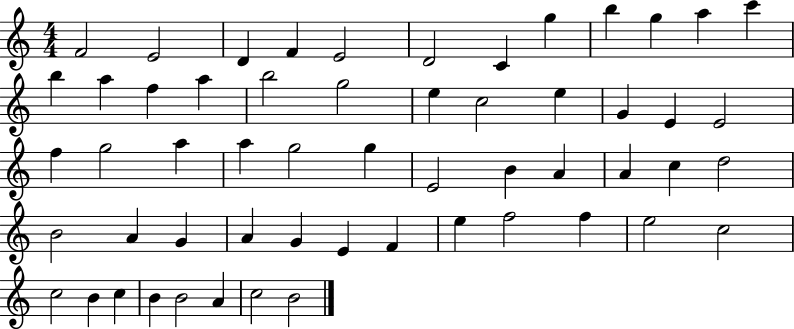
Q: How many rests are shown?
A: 0